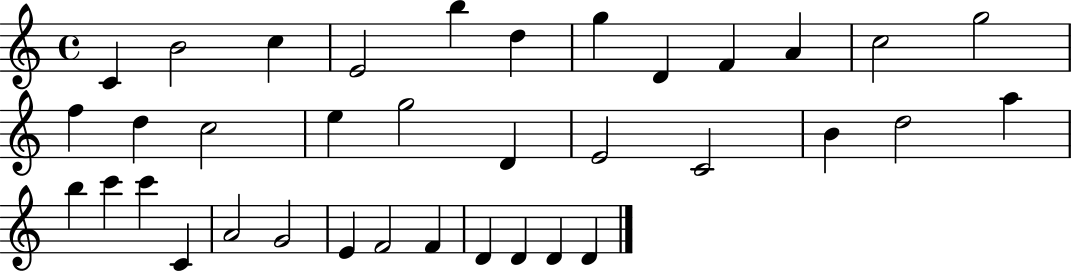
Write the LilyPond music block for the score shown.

{
  \clef treble
  \time 4/4
  \defaultTimeSignature
  \key c \major
  c'4 b'2 c''4 | e'2 b''4 d''4 | g''4 d'4 f'4 a'4 | c''2 g''2 | \break f''4 d''4 c''2 | e''4 g''2 d'4 | e'2 c'2 | b'4 d''2 a''4 | \break b''4 c'''4 c'''4 c'4 | a'2 g'2 | e'4 f'2 f'4 | d'4 d'4 d'4 d'4 | \break \bar "|."
}